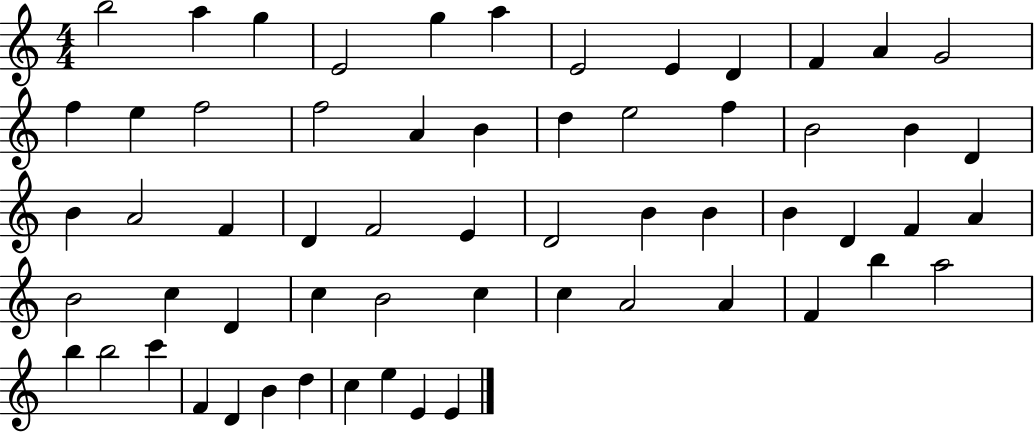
X:1
T:
M:4/4
L:1/8
K:C
b4 a2 g2 | E4 g2 a2 | E4 E2 D2 | F2 A2 G4 |
f2 e2 f4 | f4 A2 B2 | d2 e4 f2 | B4 B2 D2 |
B2 A4 F2 | D2 F4 E2 | D4 B2 B2 | B2 D2 F2 A2 |
B4 c2 D2 | c2 B4 c2 | c2 A4 A2 | F2 b2 a4 |
b2 b4 c'2 | F2 D2 B2 d2 | c2 e2 E2 E2 |]